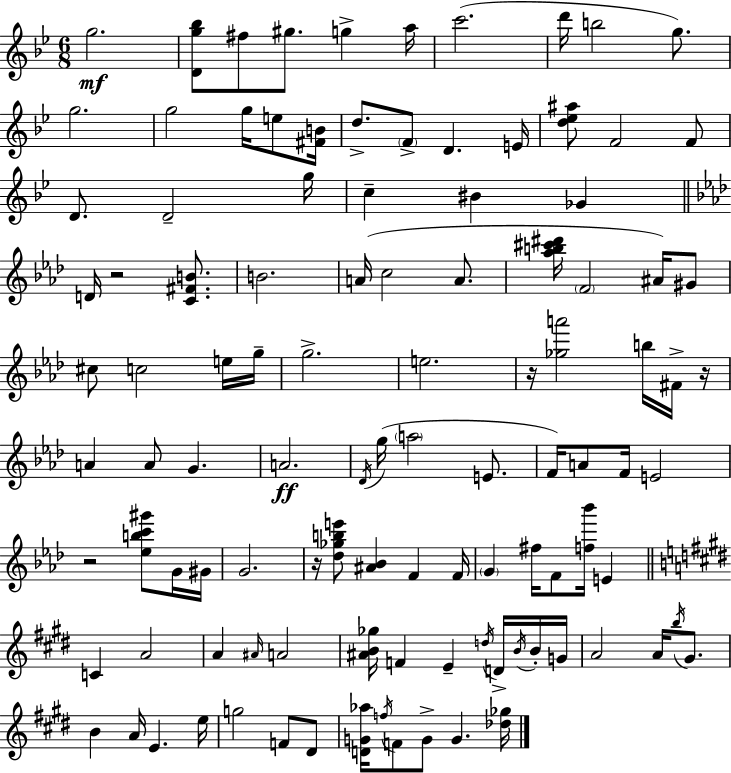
G5/h. [D4,G5,Bb5]/e F#5/e G#5/e. G5/q A5/s C6/h. D6/s B5/h G5/e. G5/h. G5/h G5/s E5/e [F#4,B4]/s D5/e. F4/e D4/q. E4/s [D5,Eb5,A#5]/e F4/h F4/e D4/e. D4/h G5/s C5/q B#4/q Gb4/q D4/s R/h [C4,F#4,B4]/e. B4/h. A4/s C5/h A4/e. [Ab5,B5,C#6,D#6]/s F4/h A#4/s G#4/e C#5/e C5/h E5/s G5/s G5/h. E5/h. R/s [Gb5,A6]/h B5/s F#4/s R/s A4/q A4/e G4/q. A4/h. {Db4/s} G5/s A5/h E4/e. F4/s A4/e F4/s E4/h R/h [Eb5,B5,C6,G#6]/e G4/s G#4/s G4/h. R/s [Db5,Gb5,B5,E6]/e [A#4,Bb4]/q F4/q F4/s G4/q F#5/s F4/e [F5,Bb6]/s E4/q C4/q A4/h A4/q {A#4/s} A4/h [A#4,B4,Gb5]/s F4/q E4/q {D5/s} D4/s {B4/s} B4/s G4/s A4/h A4/s {B5/s} G#4/e. B4/q A4/s E4/q. E5/s G5/h F4/e D#4/e [D4,G4,Ab5]/s {F5/s} F4/e G4/e G4/q. [Db5,Gb5]/s